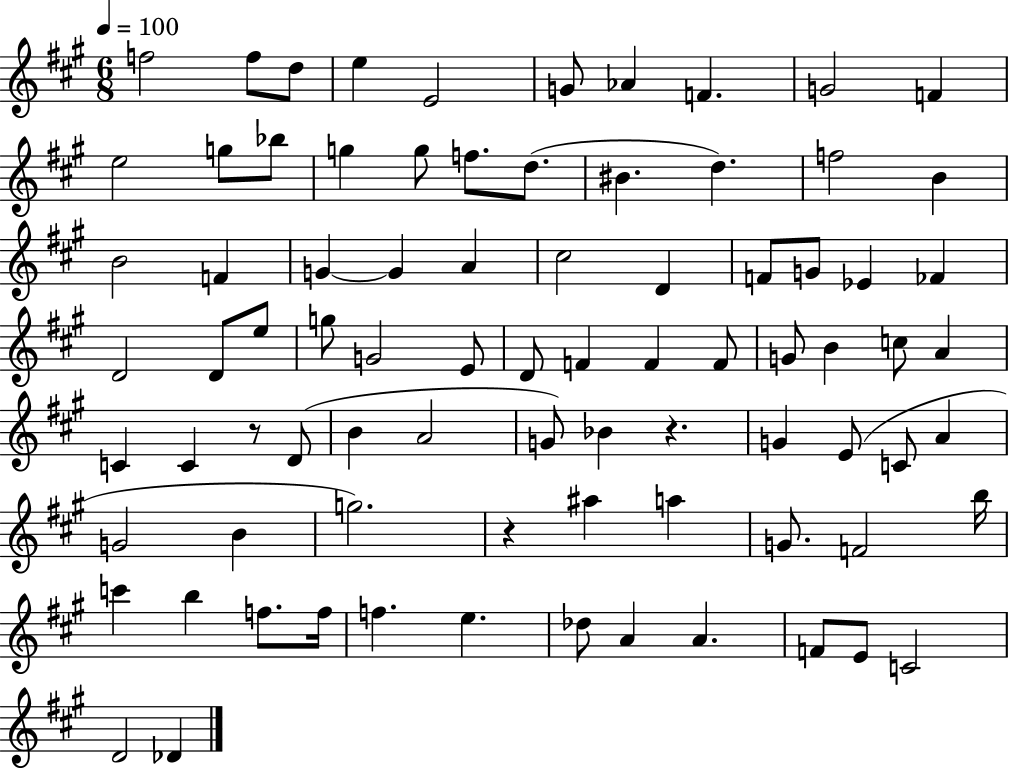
X:1
T:
M:6/8
L:1/8
Q:1/4=100
K:A
=f4 =f d | e2 E4 | =G _A2 =F3 | =G4 =F2 |
e4 =g _b | =g2 =g =f3/2 (d3/2 | ^B3 d3) | =f4 B2 |
B4 =F2 | =G2- =G2 A2 | c4 D2 | =F =G _E2 _F2 |
D4 D e | =g =G4 E | D =F2 =F2 =F | =G B2 =c A2 |
=C2 =C2 z (D | B2 A4 | =G) _B2 z3 | =G2 (E =C A2 |
=G4 B2 | =g6) | z2 ^a2 =a2 | =G3/2 =F4 b/2 |
=c'2 b2 =f3/2 =f/2 | =f3 e3 | _d A2 A3 | =F E =C4 |
D4 _D2 |]